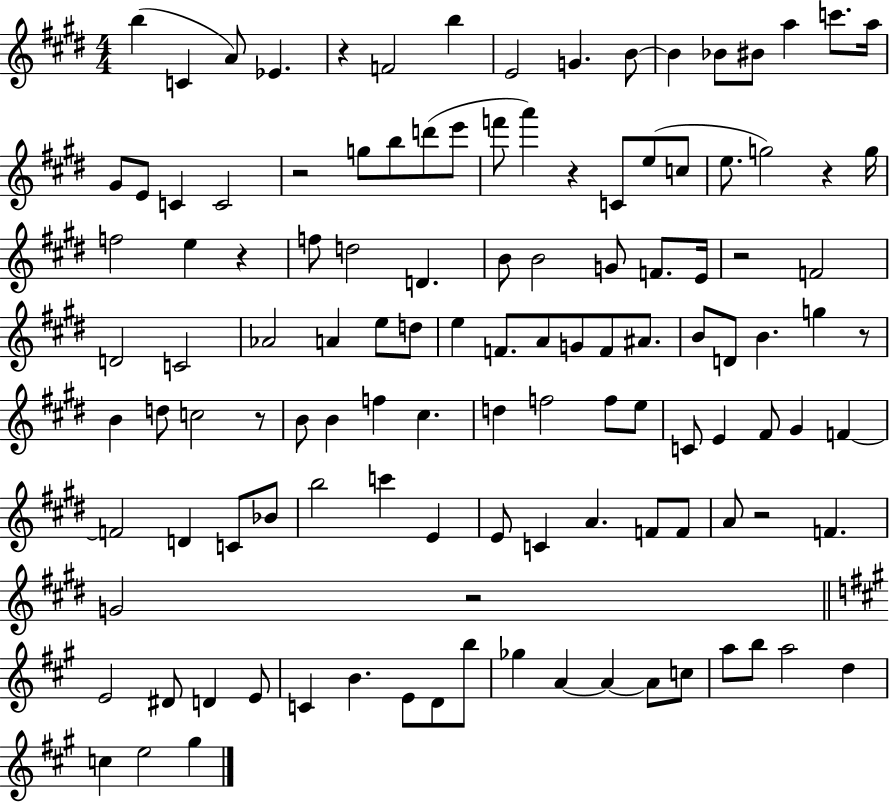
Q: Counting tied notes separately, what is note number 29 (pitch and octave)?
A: E5